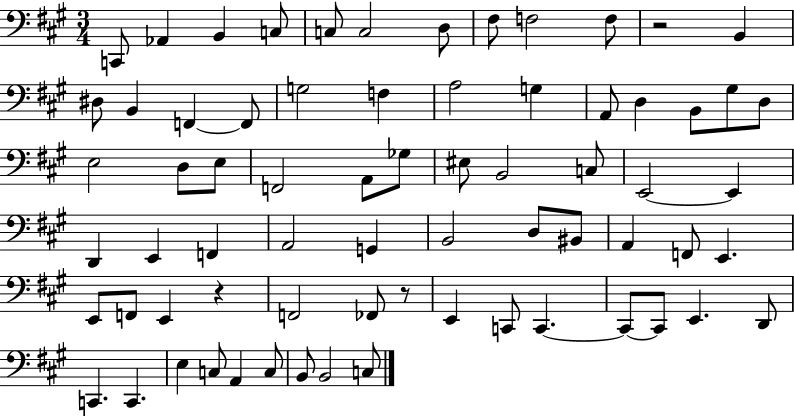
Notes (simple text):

C2/e Ab2/q B2/q C3/e C3/e C3/h D3/e F#3/e F3/h F3/e R/h B2/q D#3/e B2/q F2/q F2/e G3/h F3/q A3/h G3/q A2/e D3/q B2/e G#3/e D3/e E3/h D3/e E3/e F2/h A2/e Gb3/e E#3/e B2/h C3/e E2/h E2/q D2/q E2/q F2/q A2/h G2/q B2/h D3/e B#2/e A2/q F2/e E2/q. E2/e F2/e E2/q R/q F2/h Fb2/e R/e E2/q C2/e C2/q. C2/e C2/e E2/q. D2/e C2/q. C2/q. E3/q C3/e A2/q C3/e B2/e B2/h C3/e